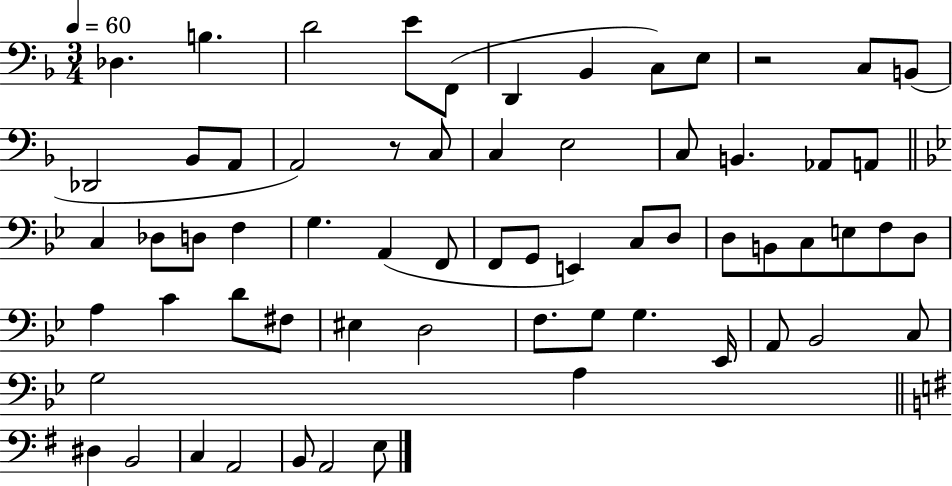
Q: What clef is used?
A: bass